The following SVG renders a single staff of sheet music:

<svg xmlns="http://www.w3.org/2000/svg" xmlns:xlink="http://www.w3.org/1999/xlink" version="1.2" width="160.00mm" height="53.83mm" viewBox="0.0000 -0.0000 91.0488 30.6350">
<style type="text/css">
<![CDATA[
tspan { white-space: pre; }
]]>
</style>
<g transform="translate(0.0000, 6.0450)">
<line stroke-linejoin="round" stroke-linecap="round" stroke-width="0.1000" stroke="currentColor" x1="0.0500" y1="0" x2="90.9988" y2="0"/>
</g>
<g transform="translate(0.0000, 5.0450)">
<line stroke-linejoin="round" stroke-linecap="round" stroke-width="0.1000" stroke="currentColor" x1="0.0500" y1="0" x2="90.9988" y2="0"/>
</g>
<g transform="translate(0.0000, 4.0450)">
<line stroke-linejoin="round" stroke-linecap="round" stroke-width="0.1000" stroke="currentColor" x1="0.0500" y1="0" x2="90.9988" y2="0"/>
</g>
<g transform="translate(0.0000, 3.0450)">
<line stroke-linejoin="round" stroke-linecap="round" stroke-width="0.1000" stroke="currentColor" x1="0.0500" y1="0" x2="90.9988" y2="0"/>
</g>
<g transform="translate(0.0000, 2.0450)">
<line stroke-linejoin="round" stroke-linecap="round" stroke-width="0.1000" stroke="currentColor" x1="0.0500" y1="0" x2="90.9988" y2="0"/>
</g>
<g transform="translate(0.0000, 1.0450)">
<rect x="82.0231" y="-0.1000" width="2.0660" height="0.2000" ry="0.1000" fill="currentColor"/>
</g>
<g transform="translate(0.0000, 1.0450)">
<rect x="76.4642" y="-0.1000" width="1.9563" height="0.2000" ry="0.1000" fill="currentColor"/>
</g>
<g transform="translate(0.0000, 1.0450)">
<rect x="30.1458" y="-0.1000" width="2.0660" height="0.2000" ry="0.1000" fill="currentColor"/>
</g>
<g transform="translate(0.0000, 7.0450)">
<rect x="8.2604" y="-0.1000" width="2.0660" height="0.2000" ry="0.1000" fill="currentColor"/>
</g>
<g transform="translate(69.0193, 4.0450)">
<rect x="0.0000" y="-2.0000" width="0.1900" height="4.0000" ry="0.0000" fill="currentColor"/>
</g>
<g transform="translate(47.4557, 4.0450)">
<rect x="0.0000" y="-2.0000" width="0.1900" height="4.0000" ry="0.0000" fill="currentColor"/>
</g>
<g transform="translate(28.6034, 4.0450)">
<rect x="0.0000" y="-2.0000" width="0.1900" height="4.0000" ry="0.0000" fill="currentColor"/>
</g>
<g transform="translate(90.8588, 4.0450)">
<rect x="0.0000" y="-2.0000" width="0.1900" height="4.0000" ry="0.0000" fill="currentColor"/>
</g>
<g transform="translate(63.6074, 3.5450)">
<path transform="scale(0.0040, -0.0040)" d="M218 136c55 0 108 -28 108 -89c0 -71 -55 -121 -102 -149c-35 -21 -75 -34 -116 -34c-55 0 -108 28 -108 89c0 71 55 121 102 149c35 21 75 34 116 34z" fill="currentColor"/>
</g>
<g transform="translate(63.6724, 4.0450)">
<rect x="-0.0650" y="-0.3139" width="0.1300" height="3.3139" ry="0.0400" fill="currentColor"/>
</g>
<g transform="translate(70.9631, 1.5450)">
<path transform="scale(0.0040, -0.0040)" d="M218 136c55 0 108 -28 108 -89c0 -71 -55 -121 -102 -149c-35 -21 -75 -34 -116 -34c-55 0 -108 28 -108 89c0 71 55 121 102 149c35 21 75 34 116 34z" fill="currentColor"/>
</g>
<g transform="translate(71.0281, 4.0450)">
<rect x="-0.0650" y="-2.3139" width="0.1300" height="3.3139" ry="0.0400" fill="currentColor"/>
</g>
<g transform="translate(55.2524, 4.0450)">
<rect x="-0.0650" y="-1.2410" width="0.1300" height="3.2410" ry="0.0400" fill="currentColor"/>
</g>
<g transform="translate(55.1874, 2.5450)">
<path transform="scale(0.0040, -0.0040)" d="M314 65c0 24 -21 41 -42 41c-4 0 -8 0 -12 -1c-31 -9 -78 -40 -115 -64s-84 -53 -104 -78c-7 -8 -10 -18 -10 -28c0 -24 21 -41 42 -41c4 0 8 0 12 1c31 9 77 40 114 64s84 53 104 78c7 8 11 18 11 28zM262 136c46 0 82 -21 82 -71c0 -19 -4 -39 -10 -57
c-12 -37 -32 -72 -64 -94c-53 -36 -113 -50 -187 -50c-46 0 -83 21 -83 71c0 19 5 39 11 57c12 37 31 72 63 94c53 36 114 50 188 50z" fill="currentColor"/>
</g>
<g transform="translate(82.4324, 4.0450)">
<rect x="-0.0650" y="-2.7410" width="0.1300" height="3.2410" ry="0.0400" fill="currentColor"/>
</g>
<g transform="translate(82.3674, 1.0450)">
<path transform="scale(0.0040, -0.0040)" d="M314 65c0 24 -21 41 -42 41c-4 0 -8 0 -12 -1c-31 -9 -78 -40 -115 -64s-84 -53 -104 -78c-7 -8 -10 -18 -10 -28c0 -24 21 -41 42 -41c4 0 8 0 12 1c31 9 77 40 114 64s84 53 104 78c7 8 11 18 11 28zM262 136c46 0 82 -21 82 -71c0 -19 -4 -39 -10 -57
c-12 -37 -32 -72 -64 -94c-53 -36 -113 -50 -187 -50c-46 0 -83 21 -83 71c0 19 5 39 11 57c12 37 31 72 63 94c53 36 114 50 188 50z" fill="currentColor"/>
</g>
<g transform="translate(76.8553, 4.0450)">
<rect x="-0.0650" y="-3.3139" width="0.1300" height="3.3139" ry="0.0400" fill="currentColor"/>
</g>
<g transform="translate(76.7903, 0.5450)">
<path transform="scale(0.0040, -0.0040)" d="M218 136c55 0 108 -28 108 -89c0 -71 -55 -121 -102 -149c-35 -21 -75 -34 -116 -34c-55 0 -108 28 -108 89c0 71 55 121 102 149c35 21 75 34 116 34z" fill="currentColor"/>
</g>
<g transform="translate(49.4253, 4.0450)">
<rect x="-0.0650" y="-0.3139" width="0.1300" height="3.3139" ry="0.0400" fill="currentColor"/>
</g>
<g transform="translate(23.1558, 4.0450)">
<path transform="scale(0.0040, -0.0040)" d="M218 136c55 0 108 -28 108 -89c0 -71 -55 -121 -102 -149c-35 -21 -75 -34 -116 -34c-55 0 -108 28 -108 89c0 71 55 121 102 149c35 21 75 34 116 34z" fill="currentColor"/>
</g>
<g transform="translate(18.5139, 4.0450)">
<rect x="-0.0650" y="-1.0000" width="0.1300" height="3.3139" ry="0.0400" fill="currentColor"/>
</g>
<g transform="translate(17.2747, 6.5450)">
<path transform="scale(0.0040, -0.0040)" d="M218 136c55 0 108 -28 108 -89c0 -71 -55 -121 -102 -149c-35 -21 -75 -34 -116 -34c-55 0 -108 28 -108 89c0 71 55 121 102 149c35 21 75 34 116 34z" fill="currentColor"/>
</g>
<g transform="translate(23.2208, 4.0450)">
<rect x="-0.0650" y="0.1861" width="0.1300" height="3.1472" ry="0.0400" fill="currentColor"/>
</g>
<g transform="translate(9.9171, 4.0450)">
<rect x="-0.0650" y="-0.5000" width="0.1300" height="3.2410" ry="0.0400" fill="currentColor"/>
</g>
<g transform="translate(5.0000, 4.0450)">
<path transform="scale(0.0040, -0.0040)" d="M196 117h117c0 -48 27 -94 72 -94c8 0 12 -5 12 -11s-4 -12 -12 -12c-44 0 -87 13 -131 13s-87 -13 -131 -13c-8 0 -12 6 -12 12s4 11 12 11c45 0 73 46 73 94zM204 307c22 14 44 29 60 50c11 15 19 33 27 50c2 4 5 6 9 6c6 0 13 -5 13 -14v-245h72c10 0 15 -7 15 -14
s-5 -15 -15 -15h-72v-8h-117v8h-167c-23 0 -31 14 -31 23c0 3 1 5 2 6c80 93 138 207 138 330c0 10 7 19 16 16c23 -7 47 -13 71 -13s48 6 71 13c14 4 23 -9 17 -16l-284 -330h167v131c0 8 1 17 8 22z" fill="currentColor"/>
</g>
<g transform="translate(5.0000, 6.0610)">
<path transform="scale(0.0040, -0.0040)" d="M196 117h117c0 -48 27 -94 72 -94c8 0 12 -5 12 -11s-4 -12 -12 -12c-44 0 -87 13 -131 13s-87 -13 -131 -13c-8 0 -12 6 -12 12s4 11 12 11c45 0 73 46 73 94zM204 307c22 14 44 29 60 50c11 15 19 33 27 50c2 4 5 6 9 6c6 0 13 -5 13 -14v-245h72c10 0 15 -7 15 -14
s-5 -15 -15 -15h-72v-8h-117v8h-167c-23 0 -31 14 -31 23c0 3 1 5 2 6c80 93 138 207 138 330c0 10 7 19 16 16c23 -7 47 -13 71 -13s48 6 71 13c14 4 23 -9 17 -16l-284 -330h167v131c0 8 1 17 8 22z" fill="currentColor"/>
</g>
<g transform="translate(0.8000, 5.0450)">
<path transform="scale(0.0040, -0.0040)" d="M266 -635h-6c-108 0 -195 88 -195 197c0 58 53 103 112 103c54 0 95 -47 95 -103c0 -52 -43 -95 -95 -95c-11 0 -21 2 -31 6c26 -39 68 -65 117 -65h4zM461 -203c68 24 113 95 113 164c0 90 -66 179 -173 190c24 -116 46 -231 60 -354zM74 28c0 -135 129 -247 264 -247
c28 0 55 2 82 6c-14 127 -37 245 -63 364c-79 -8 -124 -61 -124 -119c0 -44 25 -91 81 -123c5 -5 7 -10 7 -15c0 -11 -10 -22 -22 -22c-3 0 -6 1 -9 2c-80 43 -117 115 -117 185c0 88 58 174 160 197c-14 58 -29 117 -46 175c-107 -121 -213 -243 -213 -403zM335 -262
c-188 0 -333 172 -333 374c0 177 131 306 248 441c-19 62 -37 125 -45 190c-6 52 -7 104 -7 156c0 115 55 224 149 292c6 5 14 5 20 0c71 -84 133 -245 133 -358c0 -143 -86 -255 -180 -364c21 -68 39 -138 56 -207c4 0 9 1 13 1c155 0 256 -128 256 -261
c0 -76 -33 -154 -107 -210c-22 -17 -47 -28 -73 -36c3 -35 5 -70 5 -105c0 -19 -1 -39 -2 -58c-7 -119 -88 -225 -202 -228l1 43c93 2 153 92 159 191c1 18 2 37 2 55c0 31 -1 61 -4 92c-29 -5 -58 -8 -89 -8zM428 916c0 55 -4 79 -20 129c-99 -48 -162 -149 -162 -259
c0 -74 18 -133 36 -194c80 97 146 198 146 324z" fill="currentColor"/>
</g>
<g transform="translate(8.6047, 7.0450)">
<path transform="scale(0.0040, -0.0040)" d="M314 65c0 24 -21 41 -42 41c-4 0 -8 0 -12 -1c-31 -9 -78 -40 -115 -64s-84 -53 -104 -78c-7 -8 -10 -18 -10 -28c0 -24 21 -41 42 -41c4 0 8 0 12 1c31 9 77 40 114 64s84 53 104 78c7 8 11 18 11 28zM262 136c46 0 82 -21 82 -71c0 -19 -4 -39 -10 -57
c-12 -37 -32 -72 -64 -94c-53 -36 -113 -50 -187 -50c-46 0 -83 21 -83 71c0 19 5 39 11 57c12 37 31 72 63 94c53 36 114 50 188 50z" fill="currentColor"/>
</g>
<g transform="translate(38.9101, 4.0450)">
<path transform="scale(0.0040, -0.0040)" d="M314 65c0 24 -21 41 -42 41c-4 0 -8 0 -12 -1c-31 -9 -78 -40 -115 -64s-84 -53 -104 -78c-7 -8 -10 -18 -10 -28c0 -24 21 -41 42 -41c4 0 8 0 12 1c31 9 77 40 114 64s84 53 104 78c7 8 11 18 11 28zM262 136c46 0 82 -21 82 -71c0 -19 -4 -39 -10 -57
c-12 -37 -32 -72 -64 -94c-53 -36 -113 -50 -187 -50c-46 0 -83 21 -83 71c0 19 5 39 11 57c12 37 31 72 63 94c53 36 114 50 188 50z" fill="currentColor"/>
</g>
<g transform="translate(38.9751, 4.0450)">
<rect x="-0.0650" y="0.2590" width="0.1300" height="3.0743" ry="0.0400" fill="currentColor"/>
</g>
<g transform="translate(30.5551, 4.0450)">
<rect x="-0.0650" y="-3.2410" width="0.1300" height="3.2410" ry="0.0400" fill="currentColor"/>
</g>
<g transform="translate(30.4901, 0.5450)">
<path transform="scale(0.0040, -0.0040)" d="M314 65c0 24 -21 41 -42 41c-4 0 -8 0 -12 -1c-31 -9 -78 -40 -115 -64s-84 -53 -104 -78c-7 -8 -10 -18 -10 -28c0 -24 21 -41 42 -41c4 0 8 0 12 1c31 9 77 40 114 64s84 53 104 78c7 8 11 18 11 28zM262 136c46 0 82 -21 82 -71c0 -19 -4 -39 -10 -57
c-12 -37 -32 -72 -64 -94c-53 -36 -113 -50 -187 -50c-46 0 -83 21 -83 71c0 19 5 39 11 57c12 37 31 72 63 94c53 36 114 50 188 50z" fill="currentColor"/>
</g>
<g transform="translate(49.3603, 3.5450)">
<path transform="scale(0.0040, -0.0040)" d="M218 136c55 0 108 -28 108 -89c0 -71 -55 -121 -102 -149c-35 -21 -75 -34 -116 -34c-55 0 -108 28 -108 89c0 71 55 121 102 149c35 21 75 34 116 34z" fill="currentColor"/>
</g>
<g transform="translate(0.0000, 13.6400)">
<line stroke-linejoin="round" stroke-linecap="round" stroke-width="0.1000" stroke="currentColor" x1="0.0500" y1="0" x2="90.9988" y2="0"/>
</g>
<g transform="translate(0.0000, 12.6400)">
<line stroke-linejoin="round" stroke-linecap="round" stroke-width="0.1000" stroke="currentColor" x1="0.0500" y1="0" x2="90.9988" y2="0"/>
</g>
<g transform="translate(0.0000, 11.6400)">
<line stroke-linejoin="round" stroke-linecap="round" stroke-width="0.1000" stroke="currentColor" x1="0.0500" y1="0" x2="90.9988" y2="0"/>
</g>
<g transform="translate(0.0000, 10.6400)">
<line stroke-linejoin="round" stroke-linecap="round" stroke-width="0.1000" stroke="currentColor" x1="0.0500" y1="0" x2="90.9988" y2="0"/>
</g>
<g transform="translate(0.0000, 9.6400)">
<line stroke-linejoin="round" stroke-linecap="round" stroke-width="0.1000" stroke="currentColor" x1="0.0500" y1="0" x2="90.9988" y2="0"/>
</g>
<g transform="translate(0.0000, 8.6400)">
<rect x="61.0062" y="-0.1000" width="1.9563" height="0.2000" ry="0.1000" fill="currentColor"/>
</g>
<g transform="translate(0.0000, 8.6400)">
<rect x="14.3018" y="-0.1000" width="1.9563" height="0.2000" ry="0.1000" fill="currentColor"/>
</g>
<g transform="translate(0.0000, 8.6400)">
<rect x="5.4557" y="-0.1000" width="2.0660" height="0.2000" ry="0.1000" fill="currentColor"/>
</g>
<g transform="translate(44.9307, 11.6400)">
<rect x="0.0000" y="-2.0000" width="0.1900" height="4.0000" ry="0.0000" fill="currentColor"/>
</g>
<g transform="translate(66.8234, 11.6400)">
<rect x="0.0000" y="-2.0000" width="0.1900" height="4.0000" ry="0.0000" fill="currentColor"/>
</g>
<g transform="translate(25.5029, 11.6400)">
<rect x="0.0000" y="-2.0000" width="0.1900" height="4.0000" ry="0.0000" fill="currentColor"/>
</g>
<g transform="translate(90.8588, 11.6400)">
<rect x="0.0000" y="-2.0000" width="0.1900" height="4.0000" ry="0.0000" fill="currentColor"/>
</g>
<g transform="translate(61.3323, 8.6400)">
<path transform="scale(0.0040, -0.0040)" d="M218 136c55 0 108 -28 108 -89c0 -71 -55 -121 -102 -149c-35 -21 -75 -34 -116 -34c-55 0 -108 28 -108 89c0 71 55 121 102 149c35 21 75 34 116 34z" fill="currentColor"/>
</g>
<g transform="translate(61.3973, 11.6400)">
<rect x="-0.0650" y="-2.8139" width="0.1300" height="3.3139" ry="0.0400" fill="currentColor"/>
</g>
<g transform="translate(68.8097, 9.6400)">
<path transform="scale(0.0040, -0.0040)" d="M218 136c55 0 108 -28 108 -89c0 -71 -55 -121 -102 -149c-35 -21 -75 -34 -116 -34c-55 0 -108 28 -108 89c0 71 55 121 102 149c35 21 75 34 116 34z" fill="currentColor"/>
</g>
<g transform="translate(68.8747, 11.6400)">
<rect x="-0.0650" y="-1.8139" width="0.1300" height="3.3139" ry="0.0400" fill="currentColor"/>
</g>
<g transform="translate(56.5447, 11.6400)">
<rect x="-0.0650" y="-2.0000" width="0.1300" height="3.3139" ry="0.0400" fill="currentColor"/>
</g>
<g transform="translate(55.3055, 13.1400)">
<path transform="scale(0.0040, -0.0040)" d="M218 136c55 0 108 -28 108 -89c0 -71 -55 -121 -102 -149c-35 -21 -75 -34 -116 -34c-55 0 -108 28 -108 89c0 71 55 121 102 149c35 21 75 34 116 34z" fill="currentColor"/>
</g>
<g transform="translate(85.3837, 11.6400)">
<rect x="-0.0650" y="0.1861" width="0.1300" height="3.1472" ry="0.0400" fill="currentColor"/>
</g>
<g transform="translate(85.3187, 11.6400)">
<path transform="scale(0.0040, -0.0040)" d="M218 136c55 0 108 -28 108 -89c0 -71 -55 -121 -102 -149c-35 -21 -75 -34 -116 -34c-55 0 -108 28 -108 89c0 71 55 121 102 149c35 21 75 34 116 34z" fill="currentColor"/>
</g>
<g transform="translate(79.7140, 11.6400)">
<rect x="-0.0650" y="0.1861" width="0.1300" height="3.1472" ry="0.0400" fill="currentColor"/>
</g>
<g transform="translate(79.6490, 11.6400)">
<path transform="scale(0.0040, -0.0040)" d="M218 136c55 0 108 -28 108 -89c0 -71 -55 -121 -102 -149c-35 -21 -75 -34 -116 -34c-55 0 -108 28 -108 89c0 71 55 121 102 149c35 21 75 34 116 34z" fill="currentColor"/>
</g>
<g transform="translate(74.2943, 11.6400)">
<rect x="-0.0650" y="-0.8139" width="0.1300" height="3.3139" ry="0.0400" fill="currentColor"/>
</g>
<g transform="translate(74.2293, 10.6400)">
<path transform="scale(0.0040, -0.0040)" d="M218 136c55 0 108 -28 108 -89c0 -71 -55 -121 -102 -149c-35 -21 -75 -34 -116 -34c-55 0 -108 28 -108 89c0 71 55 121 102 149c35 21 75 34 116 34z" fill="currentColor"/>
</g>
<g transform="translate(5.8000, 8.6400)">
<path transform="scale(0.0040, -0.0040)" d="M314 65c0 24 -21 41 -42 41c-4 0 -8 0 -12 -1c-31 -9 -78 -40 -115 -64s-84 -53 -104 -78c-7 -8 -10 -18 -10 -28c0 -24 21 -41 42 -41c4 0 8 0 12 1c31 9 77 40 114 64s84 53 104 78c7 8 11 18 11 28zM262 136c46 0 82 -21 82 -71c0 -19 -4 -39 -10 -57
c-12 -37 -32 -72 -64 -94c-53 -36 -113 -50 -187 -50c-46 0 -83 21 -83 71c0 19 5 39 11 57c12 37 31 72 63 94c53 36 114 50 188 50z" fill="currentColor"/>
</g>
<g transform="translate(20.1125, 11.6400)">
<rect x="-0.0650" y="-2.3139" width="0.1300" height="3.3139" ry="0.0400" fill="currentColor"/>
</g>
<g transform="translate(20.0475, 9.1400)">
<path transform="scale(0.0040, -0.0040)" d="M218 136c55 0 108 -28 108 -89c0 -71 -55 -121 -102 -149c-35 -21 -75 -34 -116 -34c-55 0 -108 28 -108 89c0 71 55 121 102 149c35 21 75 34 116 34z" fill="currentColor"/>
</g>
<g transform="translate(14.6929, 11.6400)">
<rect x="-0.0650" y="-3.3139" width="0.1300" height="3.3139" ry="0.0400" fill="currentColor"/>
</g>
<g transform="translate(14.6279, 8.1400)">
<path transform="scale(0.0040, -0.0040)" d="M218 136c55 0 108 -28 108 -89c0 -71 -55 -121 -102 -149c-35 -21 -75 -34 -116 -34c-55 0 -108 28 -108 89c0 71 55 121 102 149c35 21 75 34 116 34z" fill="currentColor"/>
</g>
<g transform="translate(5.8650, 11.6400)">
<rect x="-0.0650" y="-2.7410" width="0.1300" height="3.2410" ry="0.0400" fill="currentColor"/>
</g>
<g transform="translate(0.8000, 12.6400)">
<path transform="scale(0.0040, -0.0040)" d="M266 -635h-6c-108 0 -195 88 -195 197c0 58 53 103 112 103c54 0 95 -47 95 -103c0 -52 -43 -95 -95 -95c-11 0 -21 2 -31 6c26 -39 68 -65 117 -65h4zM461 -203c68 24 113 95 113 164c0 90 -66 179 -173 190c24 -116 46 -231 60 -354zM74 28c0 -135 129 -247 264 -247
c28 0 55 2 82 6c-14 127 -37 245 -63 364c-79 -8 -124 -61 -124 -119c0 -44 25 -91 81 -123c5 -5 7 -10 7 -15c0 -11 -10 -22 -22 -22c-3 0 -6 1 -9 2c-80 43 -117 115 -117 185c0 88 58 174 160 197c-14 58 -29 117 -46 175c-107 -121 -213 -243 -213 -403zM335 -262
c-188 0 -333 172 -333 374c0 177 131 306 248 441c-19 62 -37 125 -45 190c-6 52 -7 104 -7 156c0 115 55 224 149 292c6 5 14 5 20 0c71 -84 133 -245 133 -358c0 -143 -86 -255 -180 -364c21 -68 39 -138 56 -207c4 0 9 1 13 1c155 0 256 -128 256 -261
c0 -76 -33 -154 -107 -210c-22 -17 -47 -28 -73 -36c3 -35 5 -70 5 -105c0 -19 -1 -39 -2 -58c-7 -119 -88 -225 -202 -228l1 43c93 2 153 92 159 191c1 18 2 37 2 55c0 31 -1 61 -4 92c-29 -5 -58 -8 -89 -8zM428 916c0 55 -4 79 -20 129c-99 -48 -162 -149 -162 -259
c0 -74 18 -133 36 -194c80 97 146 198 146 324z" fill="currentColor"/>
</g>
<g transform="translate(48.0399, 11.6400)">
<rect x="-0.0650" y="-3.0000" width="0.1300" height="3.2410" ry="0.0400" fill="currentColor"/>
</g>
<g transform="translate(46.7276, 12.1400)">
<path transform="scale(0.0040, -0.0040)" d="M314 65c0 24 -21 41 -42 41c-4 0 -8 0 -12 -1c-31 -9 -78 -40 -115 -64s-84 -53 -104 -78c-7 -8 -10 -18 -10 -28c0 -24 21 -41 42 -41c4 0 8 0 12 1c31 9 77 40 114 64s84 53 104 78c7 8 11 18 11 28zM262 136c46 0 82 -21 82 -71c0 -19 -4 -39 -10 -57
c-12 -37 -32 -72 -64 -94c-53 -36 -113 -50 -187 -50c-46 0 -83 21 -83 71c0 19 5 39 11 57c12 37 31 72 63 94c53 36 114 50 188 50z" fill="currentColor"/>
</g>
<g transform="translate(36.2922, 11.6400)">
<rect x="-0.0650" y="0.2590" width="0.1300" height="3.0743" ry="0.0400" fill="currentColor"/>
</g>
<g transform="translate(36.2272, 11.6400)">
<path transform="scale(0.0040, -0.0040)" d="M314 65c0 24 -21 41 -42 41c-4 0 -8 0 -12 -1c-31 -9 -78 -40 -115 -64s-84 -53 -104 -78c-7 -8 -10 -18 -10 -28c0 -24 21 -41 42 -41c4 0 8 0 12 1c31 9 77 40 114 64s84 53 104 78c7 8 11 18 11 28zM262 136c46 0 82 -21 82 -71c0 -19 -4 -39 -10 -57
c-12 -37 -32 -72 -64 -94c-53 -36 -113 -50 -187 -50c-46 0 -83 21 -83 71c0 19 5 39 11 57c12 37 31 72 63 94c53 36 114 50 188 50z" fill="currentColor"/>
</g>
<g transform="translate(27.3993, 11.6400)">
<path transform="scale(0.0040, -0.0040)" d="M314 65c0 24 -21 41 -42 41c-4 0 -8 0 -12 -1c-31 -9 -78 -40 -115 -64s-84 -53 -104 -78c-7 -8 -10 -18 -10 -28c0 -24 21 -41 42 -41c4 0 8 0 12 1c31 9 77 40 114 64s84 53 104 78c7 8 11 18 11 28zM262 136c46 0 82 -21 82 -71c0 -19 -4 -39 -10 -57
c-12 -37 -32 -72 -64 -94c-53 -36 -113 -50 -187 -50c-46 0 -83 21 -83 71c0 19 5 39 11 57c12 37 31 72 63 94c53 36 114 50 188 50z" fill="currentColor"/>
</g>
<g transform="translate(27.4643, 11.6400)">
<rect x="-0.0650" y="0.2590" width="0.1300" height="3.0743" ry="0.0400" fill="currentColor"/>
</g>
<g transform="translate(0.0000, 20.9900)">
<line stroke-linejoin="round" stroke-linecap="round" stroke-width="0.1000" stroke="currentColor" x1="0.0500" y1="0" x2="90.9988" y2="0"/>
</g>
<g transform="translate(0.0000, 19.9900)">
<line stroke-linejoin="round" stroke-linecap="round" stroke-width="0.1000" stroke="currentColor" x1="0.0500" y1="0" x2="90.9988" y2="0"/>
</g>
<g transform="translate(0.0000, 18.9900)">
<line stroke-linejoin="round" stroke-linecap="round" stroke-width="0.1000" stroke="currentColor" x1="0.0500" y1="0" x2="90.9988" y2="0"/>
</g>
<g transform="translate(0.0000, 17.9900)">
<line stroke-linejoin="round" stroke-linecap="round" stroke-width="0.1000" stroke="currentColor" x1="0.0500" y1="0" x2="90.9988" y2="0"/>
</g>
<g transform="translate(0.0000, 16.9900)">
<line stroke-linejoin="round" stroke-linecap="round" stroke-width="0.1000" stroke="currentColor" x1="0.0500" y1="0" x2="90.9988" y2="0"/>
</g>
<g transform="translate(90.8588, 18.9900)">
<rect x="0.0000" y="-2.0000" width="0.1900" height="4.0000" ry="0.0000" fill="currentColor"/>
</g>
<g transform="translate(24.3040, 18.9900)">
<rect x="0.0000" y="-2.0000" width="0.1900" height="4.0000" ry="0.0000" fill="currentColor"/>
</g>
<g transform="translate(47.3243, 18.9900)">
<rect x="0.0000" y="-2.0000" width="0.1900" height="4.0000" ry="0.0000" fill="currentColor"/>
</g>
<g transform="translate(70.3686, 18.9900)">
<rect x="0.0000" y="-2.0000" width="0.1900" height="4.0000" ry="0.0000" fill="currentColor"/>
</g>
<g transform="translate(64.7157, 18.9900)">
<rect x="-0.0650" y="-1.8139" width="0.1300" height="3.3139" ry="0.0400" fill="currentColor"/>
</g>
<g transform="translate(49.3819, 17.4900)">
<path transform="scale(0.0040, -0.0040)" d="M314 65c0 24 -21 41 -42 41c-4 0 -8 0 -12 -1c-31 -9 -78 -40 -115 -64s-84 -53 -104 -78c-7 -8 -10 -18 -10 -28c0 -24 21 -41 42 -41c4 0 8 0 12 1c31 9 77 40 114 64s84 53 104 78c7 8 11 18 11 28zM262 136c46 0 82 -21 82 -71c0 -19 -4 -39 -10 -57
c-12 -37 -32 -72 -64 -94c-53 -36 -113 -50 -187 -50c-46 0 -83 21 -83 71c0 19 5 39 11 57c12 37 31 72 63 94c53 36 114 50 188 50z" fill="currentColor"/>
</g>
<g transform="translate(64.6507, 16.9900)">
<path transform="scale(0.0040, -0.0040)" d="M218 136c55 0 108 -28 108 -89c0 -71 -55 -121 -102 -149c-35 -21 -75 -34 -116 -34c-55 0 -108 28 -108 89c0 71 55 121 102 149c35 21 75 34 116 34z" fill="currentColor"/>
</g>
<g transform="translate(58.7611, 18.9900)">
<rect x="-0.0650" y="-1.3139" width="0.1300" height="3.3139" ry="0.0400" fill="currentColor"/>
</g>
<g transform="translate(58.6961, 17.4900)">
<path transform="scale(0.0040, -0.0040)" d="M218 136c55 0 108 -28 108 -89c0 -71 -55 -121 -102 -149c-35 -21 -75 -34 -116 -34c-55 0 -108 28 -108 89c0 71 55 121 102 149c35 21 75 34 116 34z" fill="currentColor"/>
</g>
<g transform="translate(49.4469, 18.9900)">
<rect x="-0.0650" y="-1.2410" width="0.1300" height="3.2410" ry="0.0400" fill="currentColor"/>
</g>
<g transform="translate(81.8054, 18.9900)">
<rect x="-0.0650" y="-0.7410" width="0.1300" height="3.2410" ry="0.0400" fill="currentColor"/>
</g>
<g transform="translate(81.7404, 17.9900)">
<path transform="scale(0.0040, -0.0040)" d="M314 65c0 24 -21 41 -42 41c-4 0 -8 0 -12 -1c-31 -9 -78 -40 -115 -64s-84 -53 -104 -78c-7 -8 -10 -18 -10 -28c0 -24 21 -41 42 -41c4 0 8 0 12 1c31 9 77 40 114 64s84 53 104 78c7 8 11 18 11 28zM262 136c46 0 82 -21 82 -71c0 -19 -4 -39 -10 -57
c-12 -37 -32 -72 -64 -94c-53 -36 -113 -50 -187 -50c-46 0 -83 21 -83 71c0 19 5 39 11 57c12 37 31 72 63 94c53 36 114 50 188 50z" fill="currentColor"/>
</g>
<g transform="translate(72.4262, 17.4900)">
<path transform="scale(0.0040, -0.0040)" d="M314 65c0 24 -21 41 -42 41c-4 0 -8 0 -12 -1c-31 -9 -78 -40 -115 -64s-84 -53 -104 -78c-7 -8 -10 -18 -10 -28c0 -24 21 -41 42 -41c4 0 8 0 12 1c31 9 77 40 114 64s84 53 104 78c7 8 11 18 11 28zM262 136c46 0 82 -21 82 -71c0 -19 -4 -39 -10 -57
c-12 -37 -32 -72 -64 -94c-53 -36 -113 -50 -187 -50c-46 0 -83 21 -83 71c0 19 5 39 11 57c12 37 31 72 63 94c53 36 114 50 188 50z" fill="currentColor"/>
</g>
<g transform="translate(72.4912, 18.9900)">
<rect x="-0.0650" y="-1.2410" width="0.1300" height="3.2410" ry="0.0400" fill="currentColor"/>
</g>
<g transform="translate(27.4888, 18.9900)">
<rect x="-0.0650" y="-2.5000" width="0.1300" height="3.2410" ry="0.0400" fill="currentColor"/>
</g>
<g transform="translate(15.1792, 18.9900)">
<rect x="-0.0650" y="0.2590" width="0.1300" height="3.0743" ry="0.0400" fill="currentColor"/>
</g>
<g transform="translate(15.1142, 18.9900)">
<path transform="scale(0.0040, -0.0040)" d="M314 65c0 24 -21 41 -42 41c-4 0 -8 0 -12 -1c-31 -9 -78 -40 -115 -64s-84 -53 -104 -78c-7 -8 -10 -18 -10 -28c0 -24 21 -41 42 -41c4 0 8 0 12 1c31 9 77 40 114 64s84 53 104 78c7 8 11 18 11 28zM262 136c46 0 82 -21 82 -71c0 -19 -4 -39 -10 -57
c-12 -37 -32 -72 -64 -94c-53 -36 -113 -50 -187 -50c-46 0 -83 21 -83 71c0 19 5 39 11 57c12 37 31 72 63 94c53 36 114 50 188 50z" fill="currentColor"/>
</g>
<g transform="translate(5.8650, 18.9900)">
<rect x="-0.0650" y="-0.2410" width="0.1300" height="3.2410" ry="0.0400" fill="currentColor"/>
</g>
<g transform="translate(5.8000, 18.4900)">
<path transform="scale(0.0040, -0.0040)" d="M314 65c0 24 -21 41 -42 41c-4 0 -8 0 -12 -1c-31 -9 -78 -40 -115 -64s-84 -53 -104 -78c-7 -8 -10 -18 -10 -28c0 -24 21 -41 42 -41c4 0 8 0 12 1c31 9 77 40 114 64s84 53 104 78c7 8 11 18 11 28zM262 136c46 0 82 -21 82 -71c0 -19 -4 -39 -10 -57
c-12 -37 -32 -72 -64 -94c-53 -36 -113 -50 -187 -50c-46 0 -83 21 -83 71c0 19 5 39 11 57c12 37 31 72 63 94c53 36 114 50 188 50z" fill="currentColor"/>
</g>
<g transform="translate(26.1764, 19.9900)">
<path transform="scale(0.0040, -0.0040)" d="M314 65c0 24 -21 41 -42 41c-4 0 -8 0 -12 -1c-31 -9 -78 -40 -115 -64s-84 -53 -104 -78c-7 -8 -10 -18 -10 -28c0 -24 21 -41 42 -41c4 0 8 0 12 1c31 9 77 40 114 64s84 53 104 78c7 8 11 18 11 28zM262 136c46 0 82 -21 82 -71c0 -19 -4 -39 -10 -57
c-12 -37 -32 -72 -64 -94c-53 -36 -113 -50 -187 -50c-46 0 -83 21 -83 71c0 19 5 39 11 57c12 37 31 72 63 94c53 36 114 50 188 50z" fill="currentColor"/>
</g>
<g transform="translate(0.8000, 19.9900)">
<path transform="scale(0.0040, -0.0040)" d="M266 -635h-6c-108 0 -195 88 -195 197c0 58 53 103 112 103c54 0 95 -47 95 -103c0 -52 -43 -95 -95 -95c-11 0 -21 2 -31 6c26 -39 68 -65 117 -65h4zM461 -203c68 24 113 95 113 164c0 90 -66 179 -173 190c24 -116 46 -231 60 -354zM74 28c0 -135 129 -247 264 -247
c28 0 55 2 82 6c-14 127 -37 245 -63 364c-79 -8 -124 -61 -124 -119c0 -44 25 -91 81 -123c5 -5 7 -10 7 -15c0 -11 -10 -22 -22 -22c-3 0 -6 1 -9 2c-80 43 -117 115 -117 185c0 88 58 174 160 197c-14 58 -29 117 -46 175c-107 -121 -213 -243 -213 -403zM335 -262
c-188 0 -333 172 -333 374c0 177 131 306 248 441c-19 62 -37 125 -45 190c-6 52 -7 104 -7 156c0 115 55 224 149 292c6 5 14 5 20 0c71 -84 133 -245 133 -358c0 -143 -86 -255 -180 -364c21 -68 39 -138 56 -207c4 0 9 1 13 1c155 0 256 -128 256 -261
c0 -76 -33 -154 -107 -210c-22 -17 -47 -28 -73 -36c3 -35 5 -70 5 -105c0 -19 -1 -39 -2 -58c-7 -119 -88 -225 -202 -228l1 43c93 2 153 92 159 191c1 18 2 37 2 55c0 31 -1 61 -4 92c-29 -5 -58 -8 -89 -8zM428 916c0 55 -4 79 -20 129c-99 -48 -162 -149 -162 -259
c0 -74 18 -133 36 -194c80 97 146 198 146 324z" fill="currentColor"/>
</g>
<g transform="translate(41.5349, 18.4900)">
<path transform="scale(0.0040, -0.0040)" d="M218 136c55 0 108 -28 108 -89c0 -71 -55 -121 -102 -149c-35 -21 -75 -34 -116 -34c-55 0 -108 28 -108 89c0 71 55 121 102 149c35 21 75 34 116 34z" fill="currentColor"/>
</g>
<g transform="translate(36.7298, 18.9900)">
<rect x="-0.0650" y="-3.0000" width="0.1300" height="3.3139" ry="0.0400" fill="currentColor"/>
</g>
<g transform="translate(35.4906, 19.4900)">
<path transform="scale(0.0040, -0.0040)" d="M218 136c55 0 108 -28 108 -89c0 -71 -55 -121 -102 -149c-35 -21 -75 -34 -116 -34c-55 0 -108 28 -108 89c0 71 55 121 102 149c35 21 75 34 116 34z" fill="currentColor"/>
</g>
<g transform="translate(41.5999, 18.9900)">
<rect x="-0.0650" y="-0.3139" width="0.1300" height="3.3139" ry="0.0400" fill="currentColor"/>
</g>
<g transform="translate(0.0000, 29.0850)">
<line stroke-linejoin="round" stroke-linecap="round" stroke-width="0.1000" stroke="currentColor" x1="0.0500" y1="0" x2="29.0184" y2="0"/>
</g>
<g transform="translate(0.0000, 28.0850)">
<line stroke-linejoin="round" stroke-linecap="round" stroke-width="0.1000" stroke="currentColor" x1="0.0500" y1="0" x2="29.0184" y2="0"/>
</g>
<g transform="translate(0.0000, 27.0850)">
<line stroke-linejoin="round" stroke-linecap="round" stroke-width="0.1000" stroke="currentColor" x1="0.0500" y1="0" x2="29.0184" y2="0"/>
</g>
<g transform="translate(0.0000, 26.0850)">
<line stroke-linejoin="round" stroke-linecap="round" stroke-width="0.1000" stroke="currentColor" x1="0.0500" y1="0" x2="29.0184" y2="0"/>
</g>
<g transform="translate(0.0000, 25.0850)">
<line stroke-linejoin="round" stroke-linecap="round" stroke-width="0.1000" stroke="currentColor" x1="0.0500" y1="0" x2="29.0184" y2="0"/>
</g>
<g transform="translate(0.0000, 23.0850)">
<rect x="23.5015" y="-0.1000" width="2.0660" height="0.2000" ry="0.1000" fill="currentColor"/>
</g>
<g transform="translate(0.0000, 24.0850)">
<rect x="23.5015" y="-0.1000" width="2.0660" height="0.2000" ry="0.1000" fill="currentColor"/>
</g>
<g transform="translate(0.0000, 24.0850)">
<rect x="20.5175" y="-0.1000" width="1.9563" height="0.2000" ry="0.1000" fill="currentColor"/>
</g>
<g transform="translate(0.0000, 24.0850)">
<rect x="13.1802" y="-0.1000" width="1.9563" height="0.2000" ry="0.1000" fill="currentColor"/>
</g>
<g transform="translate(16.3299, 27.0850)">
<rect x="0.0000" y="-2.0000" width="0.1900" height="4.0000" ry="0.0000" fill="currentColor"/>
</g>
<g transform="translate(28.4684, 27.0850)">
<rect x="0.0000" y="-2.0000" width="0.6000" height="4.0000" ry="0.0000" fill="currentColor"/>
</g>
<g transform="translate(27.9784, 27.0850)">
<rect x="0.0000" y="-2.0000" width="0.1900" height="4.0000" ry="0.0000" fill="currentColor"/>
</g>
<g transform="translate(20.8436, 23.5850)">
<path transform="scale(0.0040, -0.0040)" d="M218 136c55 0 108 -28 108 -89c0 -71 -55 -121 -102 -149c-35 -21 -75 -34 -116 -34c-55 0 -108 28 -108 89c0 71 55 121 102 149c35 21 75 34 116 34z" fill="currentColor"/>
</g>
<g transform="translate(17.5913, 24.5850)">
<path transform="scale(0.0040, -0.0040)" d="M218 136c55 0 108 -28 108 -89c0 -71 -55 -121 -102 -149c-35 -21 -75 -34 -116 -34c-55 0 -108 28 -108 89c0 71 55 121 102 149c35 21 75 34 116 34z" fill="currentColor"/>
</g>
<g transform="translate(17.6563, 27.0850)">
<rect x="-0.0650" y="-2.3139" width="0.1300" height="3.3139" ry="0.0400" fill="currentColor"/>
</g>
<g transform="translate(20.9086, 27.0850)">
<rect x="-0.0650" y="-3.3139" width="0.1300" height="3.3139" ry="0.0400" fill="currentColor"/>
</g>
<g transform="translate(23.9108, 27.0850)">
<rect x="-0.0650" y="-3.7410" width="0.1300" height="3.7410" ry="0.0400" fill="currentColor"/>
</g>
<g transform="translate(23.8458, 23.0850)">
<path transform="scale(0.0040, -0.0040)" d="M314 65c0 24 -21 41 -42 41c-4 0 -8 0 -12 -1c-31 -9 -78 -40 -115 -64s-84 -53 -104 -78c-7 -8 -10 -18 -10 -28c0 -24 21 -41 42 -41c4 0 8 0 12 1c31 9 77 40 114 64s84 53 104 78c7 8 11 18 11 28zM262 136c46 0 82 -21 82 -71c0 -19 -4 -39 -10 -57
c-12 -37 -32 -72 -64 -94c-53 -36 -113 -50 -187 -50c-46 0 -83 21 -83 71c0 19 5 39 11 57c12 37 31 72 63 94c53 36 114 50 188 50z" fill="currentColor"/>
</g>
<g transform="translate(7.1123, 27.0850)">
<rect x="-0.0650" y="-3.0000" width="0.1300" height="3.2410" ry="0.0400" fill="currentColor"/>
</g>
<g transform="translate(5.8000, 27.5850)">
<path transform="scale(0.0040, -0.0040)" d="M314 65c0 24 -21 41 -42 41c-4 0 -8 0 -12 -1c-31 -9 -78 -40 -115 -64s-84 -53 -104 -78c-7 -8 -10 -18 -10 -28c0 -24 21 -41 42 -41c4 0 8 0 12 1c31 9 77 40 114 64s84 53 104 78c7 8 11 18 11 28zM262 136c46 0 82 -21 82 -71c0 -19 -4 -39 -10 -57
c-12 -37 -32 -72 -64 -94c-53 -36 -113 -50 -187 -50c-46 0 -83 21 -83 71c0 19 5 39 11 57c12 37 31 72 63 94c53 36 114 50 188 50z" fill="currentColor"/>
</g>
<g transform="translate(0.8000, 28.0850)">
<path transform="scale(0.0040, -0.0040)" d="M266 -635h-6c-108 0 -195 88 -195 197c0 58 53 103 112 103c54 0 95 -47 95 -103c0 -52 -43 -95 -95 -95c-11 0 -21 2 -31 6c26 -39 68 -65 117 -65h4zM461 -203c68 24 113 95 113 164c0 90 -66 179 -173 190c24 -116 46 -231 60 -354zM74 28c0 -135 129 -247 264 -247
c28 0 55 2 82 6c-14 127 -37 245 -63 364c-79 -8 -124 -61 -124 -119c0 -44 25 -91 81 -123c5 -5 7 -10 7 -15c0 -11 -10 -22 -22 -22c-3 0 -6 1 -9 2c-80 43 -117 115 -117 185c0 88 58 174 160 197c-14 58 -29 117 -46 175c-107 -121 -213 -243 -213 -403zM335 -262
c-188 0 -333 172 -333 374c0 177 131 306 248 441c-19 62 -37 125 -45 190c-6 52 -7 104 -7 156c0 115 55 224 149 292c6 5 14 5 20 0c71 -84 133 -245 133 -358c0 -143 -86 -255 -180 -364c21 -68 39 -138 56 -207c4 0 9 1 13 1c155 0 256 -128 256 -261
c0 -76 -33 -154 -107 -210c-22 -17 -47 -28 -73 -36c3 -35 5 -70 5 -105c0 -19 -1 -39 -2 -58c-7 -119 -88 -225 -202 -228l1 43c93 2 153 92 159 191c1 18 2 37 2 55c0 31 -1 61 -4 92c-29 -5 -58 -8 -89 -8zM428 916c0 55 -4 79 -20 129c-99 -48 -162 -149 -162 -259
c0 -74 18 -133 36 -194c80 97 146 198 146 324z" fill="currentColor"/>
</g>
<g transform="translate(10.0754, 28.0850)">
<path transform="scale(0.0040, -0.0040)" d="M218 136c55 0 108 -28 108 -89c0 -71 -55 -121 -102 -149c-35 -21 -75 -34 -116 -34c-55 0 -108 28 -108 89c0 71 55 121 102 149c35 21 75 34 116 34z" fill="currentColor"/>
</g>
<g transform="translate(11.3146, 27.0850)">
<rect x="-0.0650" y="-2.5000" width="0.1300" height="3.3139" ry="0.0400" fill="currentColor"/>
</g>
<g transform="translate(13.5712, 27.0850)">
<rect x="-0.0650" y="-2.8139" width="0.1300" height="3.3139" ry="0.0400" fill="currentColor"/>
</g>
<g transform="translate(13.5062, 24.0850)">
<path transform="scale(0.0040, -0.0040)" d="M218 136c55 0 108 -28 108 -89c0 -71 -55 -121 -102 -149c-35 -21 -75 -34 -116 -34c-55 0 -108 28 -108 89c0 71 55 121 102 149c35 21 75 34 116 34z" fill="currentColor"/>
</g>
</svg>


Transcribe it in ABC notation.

X:1
T:
M:4/4
L:1/8
K:C
C4 D2 B2 | b4 B4 | c2 e4 c2 | g2 b2 a4 |
a4 b2 g2 | B4 B4 | A4 F2 a2 | f2 d2 B2 B2 |
c4 B4 | G4 A2 c2 | e4 e2 f2 | e4 d4 |
A4 G2 a2 | g2 b2 c'4 |]